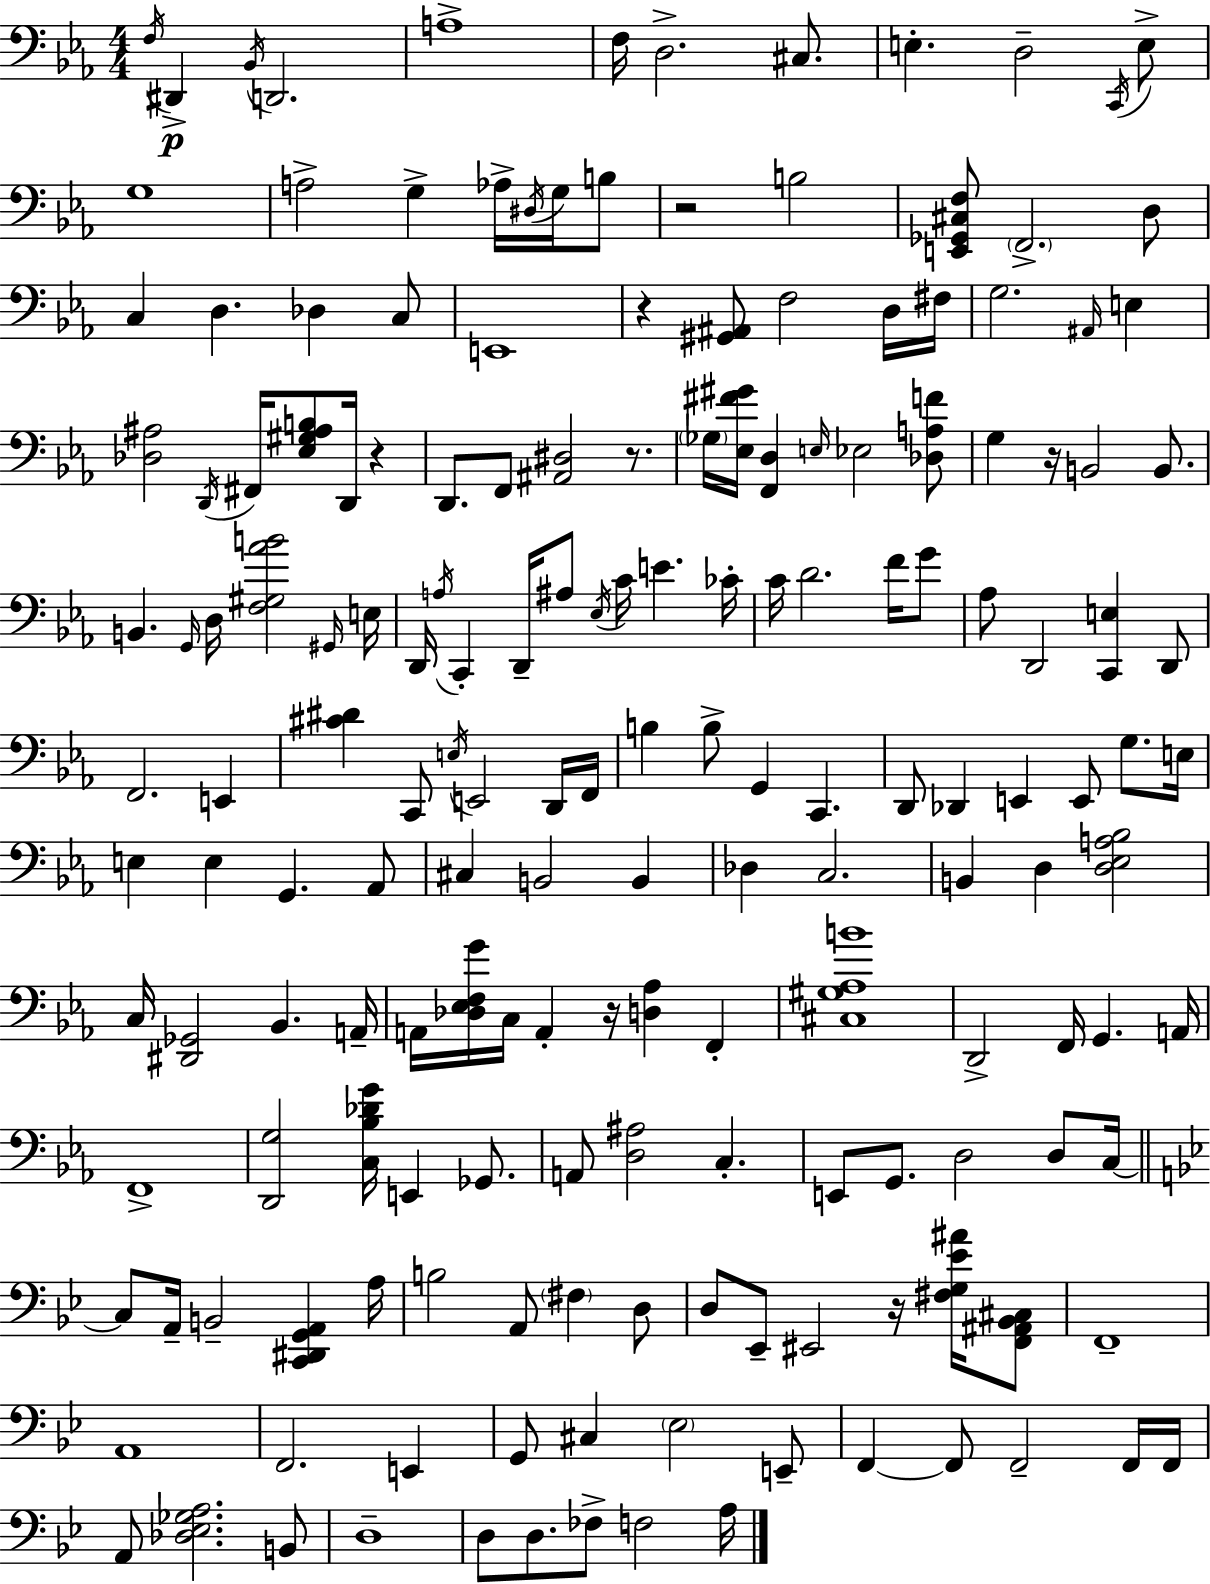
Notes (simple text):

{F3/s} D#2/q {Bb2/s} D2/h. A3/w F3/s D3/h. C#3/e. E3/q. D3/h {C2/s} E3/e G3/w A3/h G3/q Ab3/s {D#3/s} G3/s B3/e R/h B3/h [E2,Gb2,C#3,F3]/e F2/h. D3/e C3/q D3/q. Db3/q C3/e E2/w R/q [G#2,A#2]/e F3/h D3/s F#3/s G3/h. {A#2/s} E3/q [Db3,A#3]/h {D2/s} F#2/s [Eb3,G#3,A#3,B3]/e D2/s R/q D2/e. F2/e [A#2,D#3]/h R/e. Gb3/s [Eb3,F#4,G#4]/s [F2,D3]/q {E3/s} Eb3/h [Db3,A3,F4]/e G3/q R/s B2/h B2/e. B2/q. {G2/s} D3/s [F3,G#3,Ab4,B4]/h {G#2/s} E3/s D2/s {A3/s} C2/q D2/s A#3/e {Eb3/s} C4/s E4/q. Cb4/s C4/s D4/h. F4/s G4/e Ab3/e D2/h [C2,E3]/q D2/e F2/h. E2/q [C#4,D#4]/q C2/e {E3/s} E2/h D2/s F2/s B3/q B3/e G2/q C2/q. D2/e Db2/q E2/q E2/e G3/e. E3/s E3/q E3/q G2/q. Ab2/e C#3/q B2/h B2/q Db3/q C3/h. B2/q D3/q [D3,Eb3,A3,Bb3]/h C3/s [D#2,Gb2]/h Bb2/q. A2/s A2/s [Db3,Eb3,F3,G4]/s C3/s A2/q R/s [D3,Ab3]/q F2/q [C#3,G#3,Ab3,B4]/w D2/h F2/s G2/q. A2/s F2/w [D2,G3]/h [C3,Bb3,Db4,G4]/s E2/q Gb2/e. A2/e [D3,A#3]/h C3/q. E2/e G2/e. D3/h D3/e C3/s C3/e A2/s B2/h [C2,D#2,G2,A2]/q A3/s B3/h A2/e F#3/q D3/e D3/e Eb2/e E#2/h R/s [F#3,G3,Eb4,A#4]/s [F2,A#2,Bb2,C#3]/e F2/w A2/w F2/h. E2/q G2/e C#3/q Eb3/h E2/e F2/q F2/e F2/h F2/s F2/s A2/e [Db3,Eb3,Gb3,A3]/h. B2/e D3/w D3/e D3/e. Fb3/e F3/h A3/s